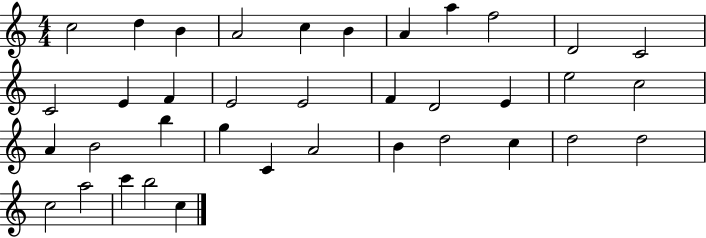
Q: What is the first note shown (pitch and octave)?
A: C5